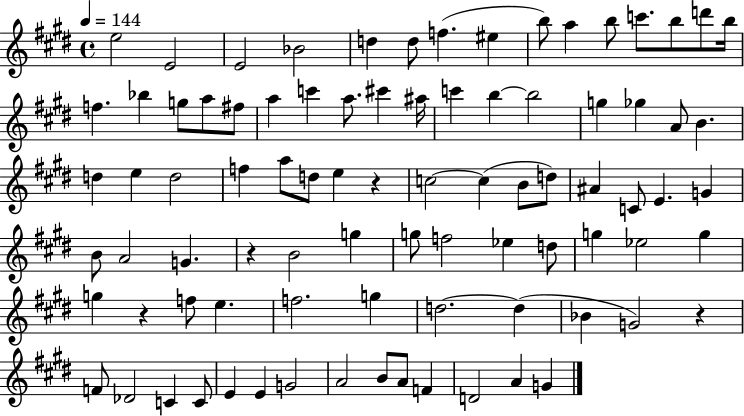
E5/h E4/h E4/h Bb4/h D5/q D5/e F5/q. E#5/q B5/e A5/q B5/e C6/e. B5/e D6/e B5/s F5/q. Bb5/q G5/e A5/e F#5/e A5/q C6/q A5/e. C#6/q A#5/s C6/q B5/q B5/h G5/q Gb5/q A4/e B4/q. D5/q E5/q D5/h F5/q A5/e D5/e E5/q R/q C5/h C5/q B4/e D5/e A#4/q C4/e E4/q. G4/q B4/e A4/h G4/q. R/q B4/h G5/q G5/e F5/h Eb5/q D5/e G5/q Eb5/h G5/q G5/q R/q F5/e E5/q. F5/h. G5/q D5/h. D5/q Bb4/q G4/h R/q F4/e Db4/h C4/q C4/e E4/q E4/q G4/h A4/h B4/e A4/e F4/q D4/h A4/q G4/q